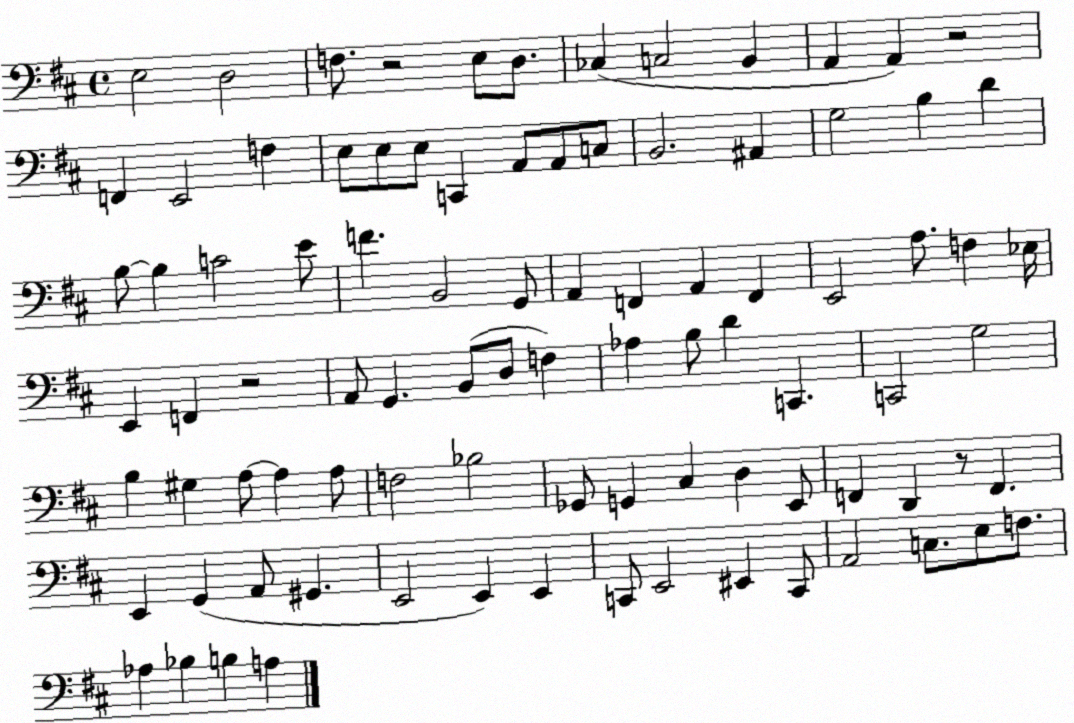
X:1
T:
M:C
L:1/8
K:D clef=bass
E,4 D,4 | =F,3/2 z4 E, D,3/2 | (_C,2 =C,4 B,,2 | A,,2 A,,2) z4 |
=F,,2 E,,4 =F,2 | E, E, E, =C,,2 A,, A,, =C, | B,,6 ^A,,2 | G,4 B,2 D2 |
B,- B,2 =C4 E | =F3 B,,4 G,, | A,,2 =F,,2 A,,2 =F,,2 | E,,4 A,3/2 =F,2 _E,/2 |
E,,2 =F,,2 z4 | A,, G,,3 (B,, D, =F,2) | _A,2 B, D2 =C,,3 | =C,,4 G,4 |
B,2 ^G,2 A,- A,2 A, | =F,4 _B,4 | _G,, =G,,2 C,2 D,2 E,, | =F,,2 D,,2 z =F,,3 |
E,,2 (G,,2 A,, ^G,,3 | E,,4 E,,2) E,,2 | =C,, E,,4 ^E,,2 =C,, | A,,4 =C,3/2 E, =F,3/2 |
_A,2 _B,2 =B,2 =A,2 |]